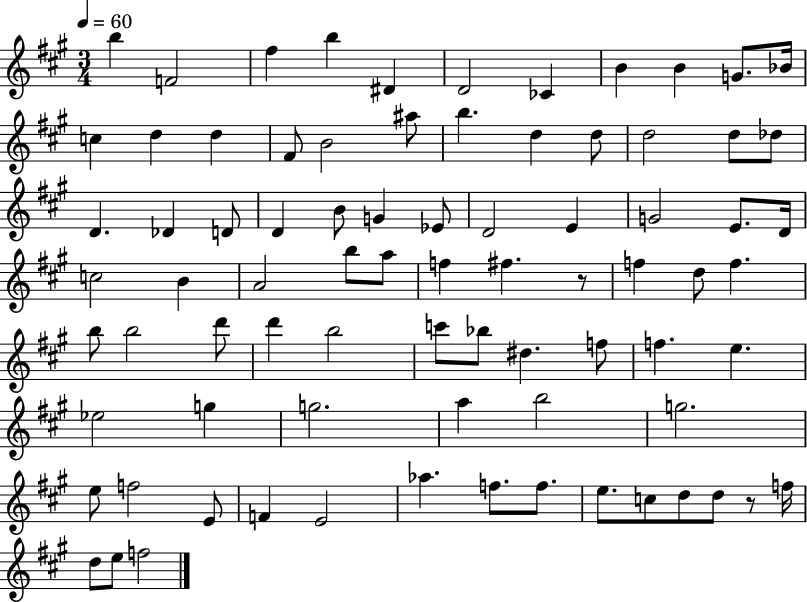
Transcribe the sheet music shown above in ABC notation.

X:1
T:
M:3/4
L:1/8
Q:1/4=60
K:A
b2 =F4 | f2 b2 ^D2 | D4 _C2 | B2 B2 =G3/2 _B/2 |
=c2 d2 d2 | F B4 ^a | b3 d2 d | d4 d _d |
D3 _D2 =D | D2 B =G2 _E | D4 E2 | =G4 E3/2 D/2 |
=c4 B2 | A4 b a | =f2 ^f3 z | =f2 d =f3 |
b b4 d' | d'2 b4 | =c' _b ^d3 =f | =f3 e3 |
_e4 =g2 | =g6 | a2 b4 | =g6 |
e =f4 E | =F2 E4 | _a3 =f3/2 =f3/2 | e3/2 =c d d z =f/2 |
d e =f4 |]